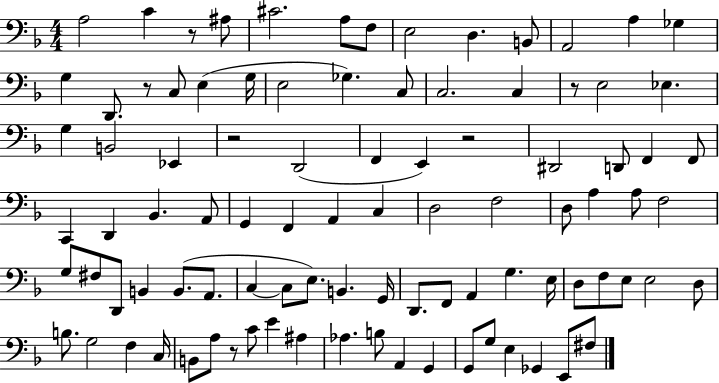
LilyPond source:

{
  \clef bass
  \numericTimeSignature
  \time 4/4
  \key f \major
  a2 c'4 r8 ais8 | cis'2. a8 f8 | e2 d4. b,8 | a,2 a4 ges4 | \break g4 d,8. r8 c8 e4( g16 | e2 ges4.) c8 | c2. c4 | r8 e2 ees4. | \break g4 b,2 ees,4 | r2 d,2( | f,4 e,4) r2 | dis,2 d,8 f,4 f,8 | \break c,4 d,4 bes,4. a,8 | g,4 f,4 a,4 c4 | d2 f2 | d8 a4 a8 f2 | \break g8 fis8 d,8 b,4 b,8.( a,8. | c4~ c8 e8.) b,4. g,16 | d,8. f,8 a,4 g4. e16 | d8 f8 e8 e2 d8 | \break b8. g2 f4 c16 | b,8 a8 r8 c'8 e'4 ais4 | aes4. b8 a,4 g,4 | g,8 g8 e4 ges,4 e,8 fis8 | \break \bar "|."
}